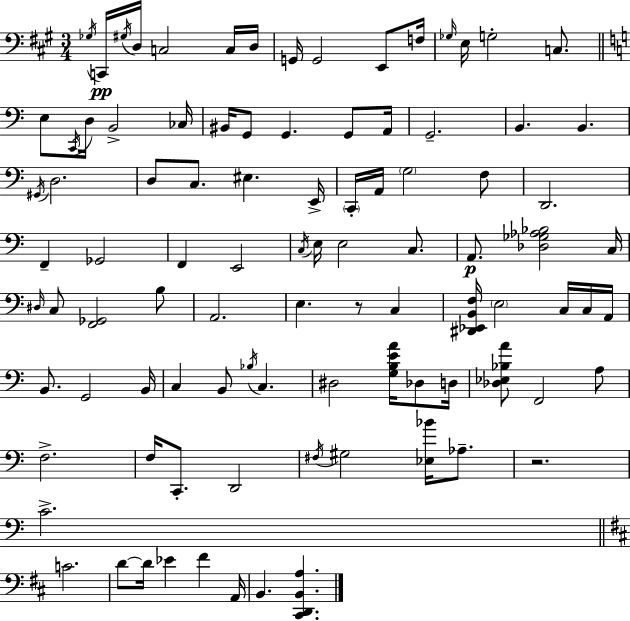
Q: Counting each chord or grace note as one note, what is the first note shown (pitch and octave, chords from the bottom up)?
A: Gb3